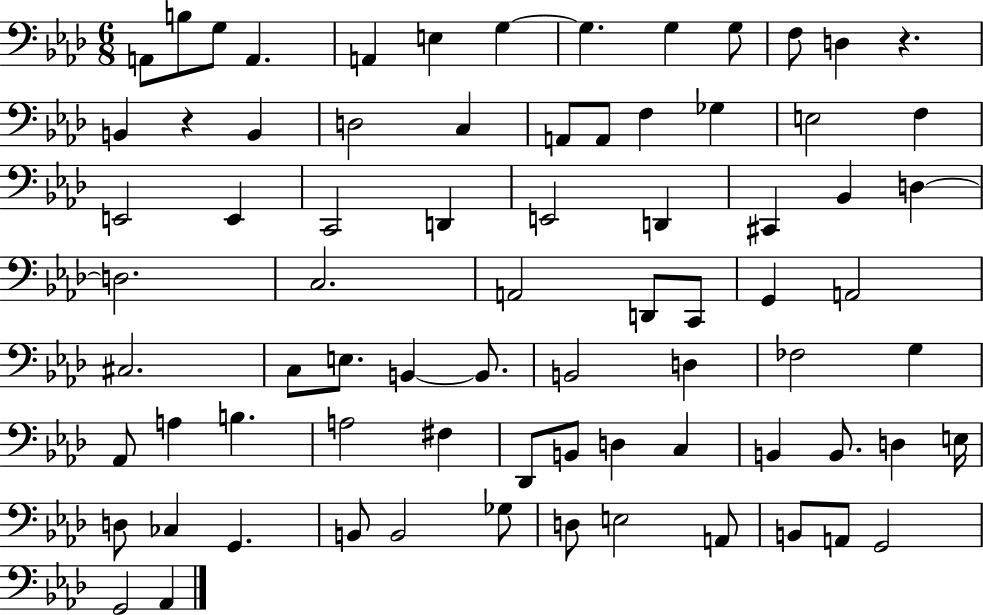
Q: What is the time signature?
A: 6/8